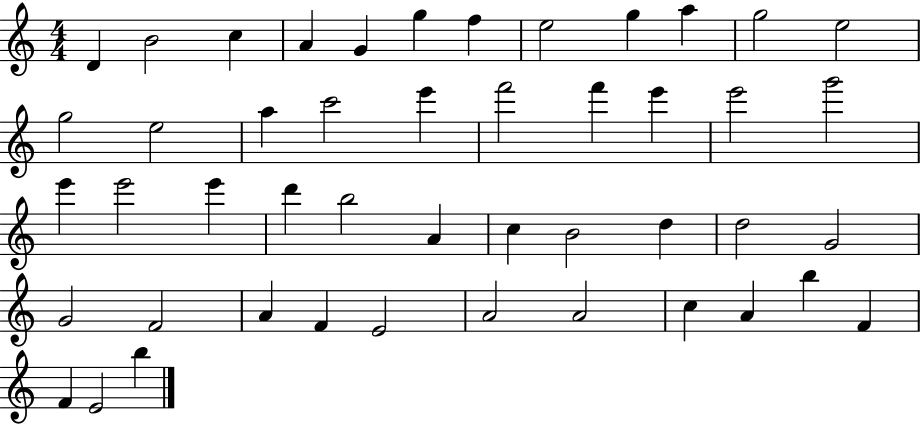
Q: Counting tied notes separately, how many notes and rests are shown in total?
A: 47